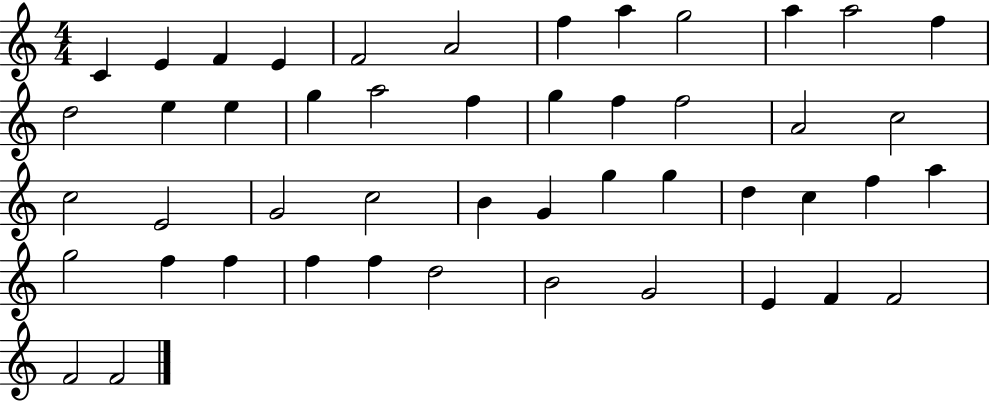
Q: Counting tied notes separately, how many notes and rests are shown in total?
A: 48